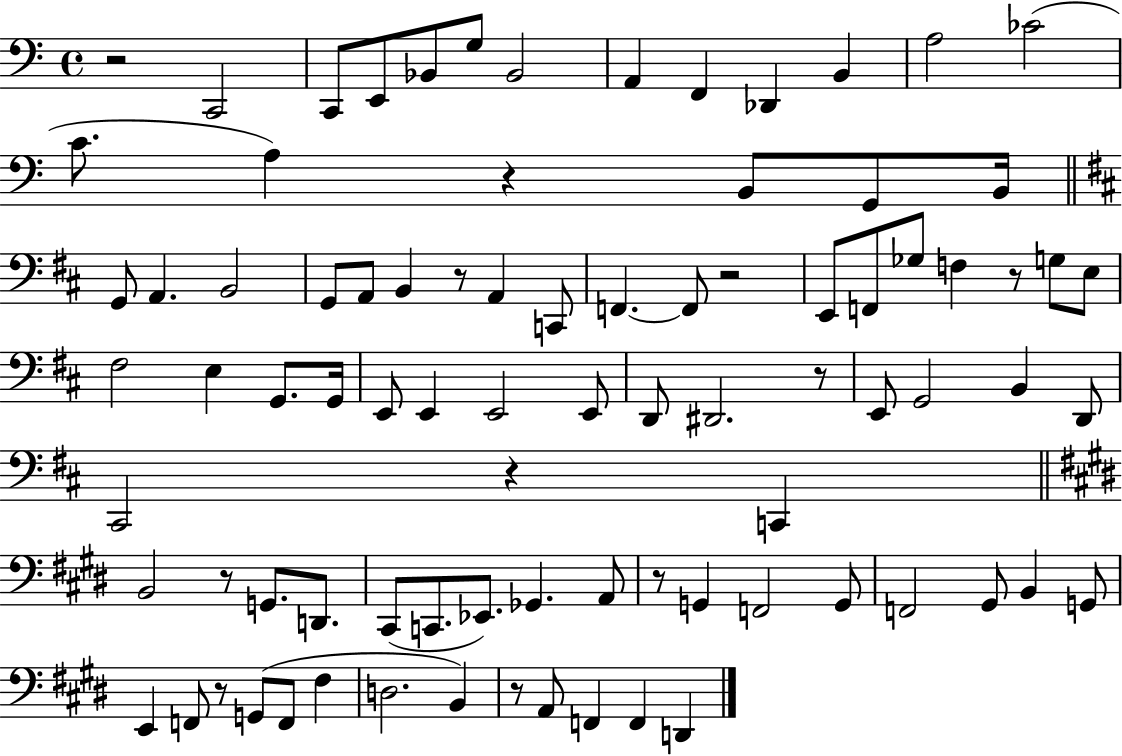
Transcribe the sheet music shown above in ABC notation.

X:1
T:
M:C
L:1/8
K:C clef=bass
z4 C,,4 | C,, E,, _B,, G, _B,,4 | A,,2 F,,2 _D,,2 B,,2 | A,4 (_C4 |
C3/2 A,2) z2 B,, G,, B,,/2 ||
K:D clef=bass
G,, A,,3 B,,4 | G,, A,, B,,2 z A,,2 =C,, | =F,,3- =F,, z4 | E,, =F,, _G, =F,2 z =G, E, |
F,4 E,2 G,,3/2 G,,/2 | E,, E,,2 E,,4 E,, | D,, ^D,,6 z | E,, G,,4 B,,2 D,, |
C,,4 z2 =C,,2 ||
K:E clef=bass
B,,4 z =G,,3/2 =D,,3/2 | (C,, =C,,3/2 _E,,3/2) _G,,3 A,, | z =G,,2 =F,,4 =G,, | =F,,4 G,, B,,2 =G,, |
E,,2 =F,, z (=G,, =F,, ^F,2 | =D,6 B,,2) | z A,, =F,,2 =F,,2 =D,,2 |]